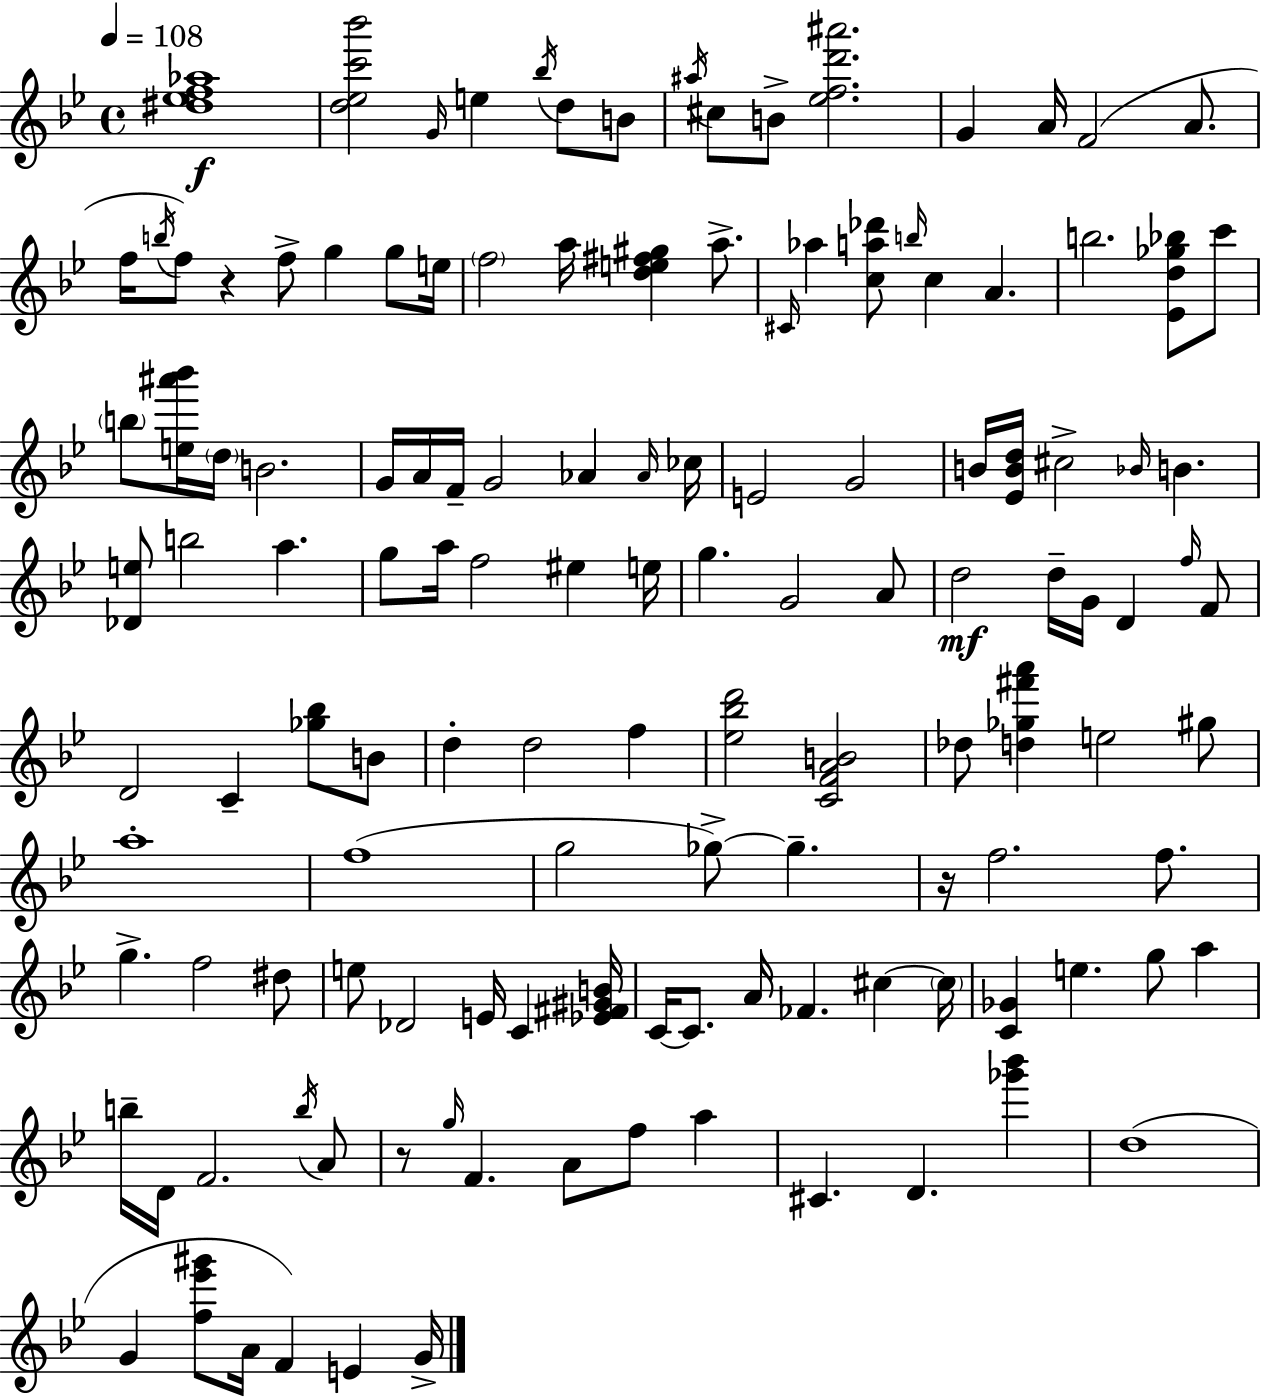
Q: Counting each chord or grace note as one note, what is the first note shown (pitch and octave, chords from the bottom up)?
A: [D#5,Eb5,F5,Ab5]